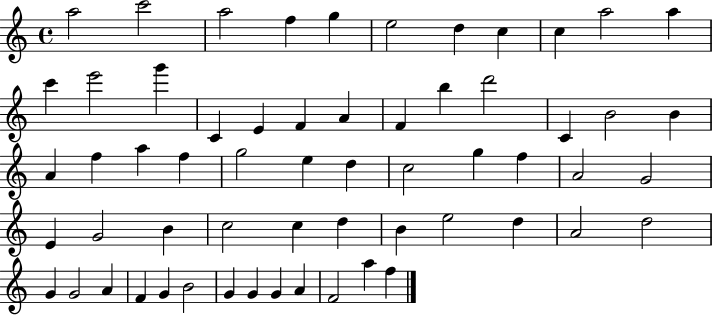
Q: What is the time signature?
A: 4/4